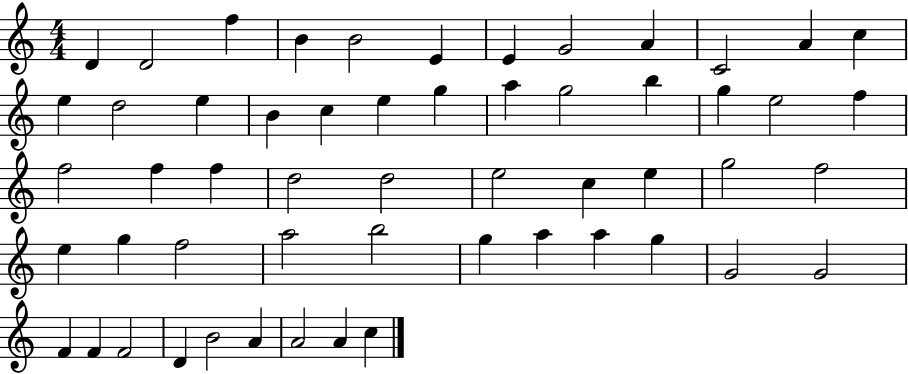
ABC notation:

X:1
T:
M:4/4
L:1/8
K:C
D2 D4 f2 | B2 B4 E2 | E2 G4 A2 | C4 A2 c2 |
e2 d4 e2 | B2 c2 e2 g2 | a2 g4 b2 | g2 e4 f2 |
f4 f2 f2 | d4 d4 | e4 c2 e2 | g4 f4 |
e2 g2 f4 | a4 b4 | g2 a2 a2 g2 | G4 G4 |
F2 F2 F4 | D2 B4 A2 | A4 A2 c2 |]